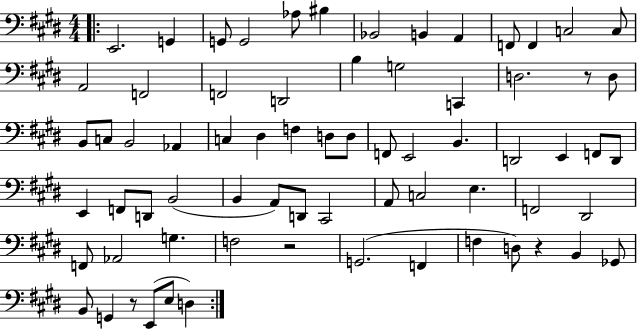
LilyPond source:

{
  \clef bass
  \numericTimeSignature
  \time 4/4
  \key e \major
  \repeat volta 2 { \bar ".|:" e,2. g,4 | g,8 g,2 aes8 bis4 | bes,2 b,4 a,4 | f,8 f,4 c2 c8 | \break a,2 f,2 | f,2 d,2 | b4 g2 c,4 | d2. r8 d8 | \break b,8 c8 b,2 aes,4 | c4 dis4 f4 d8 d8 | f,8 e,2 b,4. | d,2 e,4 f,8 d,8 | \break e,4 f,8 d,8 b,2( | b,4 a,8) d,8 cis,2 | a,8 c2 e4. | f,2 dis,2 | \break f,8 aes,2 g4. | f2 r2 | g,2.( f,4 | f4 d8) r4 b,4 ges,8 | \break b,8 g,4 r8 e,8( e8 d4) | }
}